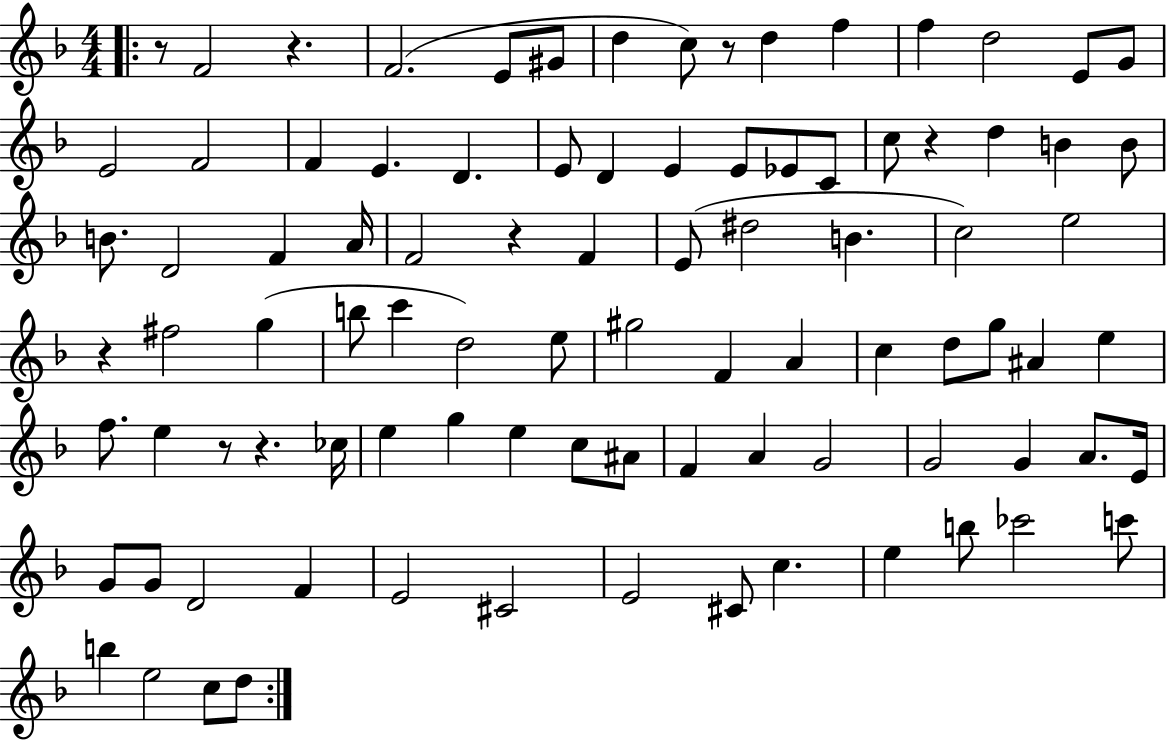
{
  \clef treble
  \numericTimeSignature
  \time 4/4
  \key f \major
  \repeat volta 2 { \bar ".|:" r8 f'2 r4. | f'2.( e'8 gis'8 | d''4 c''8) r8 d''4 f''4 | f''4 d''2 e'8 g'8 | \break e'2 f'2 | f'4 e'4. d'4. | e'8 d'4 e'4 e'8 ees'8 c'8 | c''8 r4 d''4 b'4 b'8 | \break b'8. d'2 f'4 a'16 | f'2 r4 f'4 | e'8( dis''2 b'4. | c''2) e''2 | \break r4 fis''2 g''4( | b''8 c'''4 d''2) e''8 | gis''2 f'4 a'4 | c''4 d''8 g''8 ais'4 e''4 | \break f''8. e''4 r8 r4. ces''16 | e''4 g''4 e''4 c''8 ais'8 | f'4 a'4 g'2 | g'2 g'4 a'8. e'16 | \break g'8 g'8 d'2 f'4 | e'2 cis'2 | e'2 cis'8 c''4. | e''4 b''8 ces'''2 c'''8 | \break b''4 e''2 c''8 d''8 | }
}